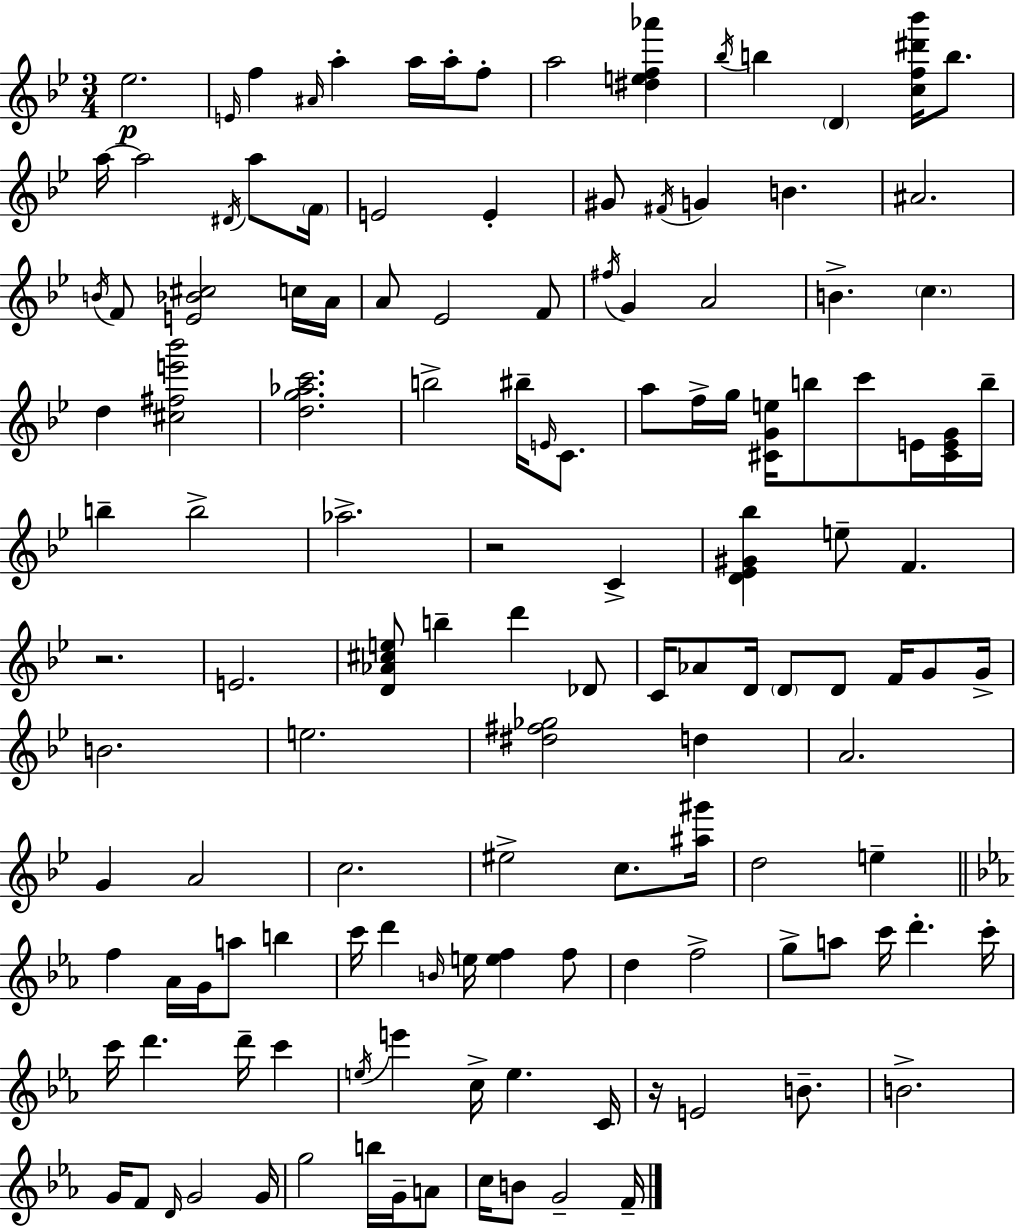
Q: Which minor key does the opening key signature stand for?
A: G minor